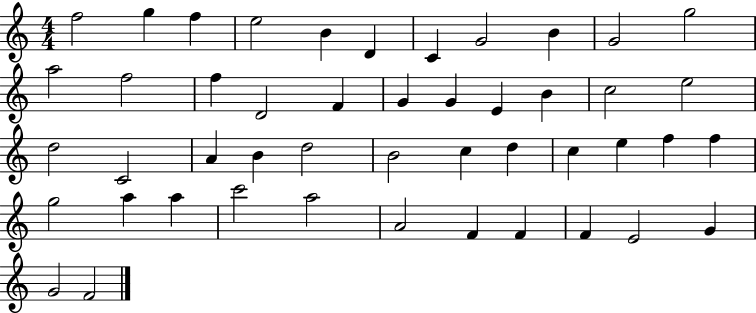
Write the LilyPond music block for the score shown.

{
  \clef treble
  \numericTimeSignature
  \time 4/4
  \key c \major
  f''2 g''4 f''4 | e''2 b'4 d'4 | c'4 g'2 b'4 | g'2 g''2 | \break a''2 f''2 | f''4 d'2 f'4 | g'4 g'4 e'4 b'4 | c''2 e''2 | \break d''2 c'2 | a'4 b'4 d''2 | b'2 c''4 d''4 | c''4 e''4 f''4 f''4 | \break g''2 a''4 a''4 | c'''2 a''2 | a'2 f'4 f'4 | f'4 e'2 g'4 | \break g'2 f'2 | \bar "|."
}